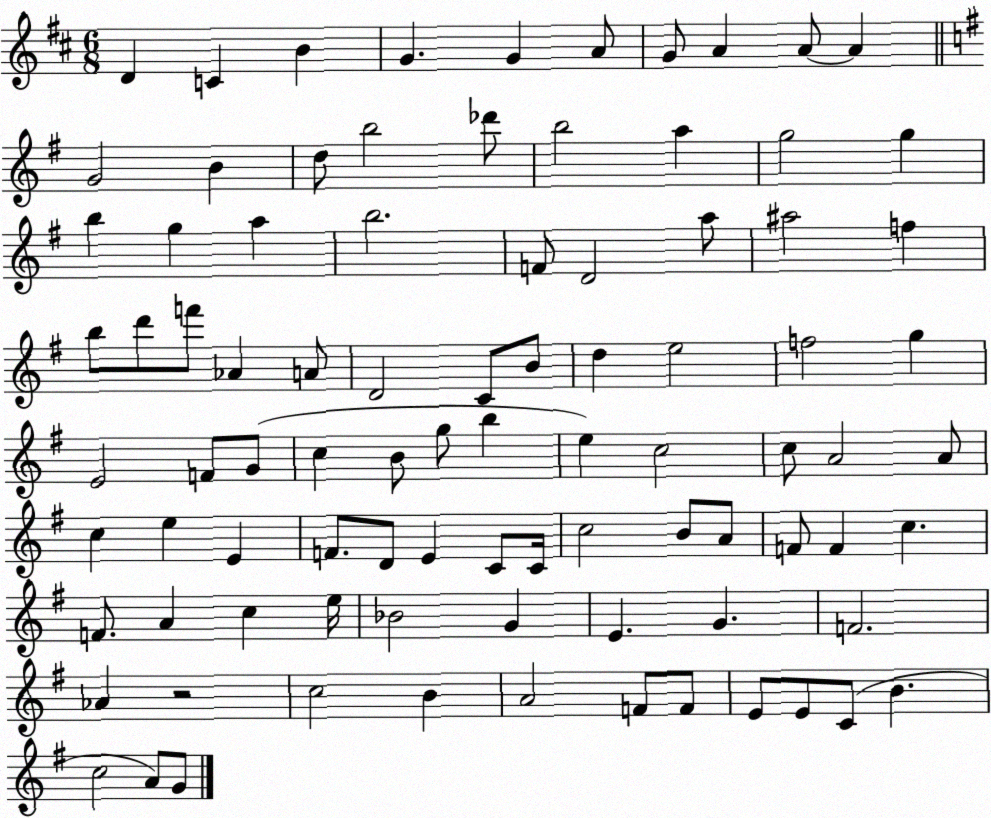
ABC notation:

X:1
T:
M:6/8
L:1/8
K:D
D2 =C2 B2 | G3 G2 A | G A2 A- A2 ||
K:Em
G4 B2 | d b4 _d' | b4 a2 | g4 g2 |
b2 g2 a2 | b6 | =F D4 a | ^a4 =f2 |
b d' =f' _A2 =A | D4 C B | d2 e4 | =f4 g2 |
E4 =F (G | c2 B g b2 | e2) c4 | c A4 A |
c2 e2 E2 | =F3/2 D E2 C C/2 | c4 B A | =F =F2 c3 |
=F3/2 A2 c2 e/2 | _B4 G2 | E3 G3 | =F6 |
_A2 z4 | c4 B2 | A4 =F =F | E E (C B3 |
c4 A) G |]